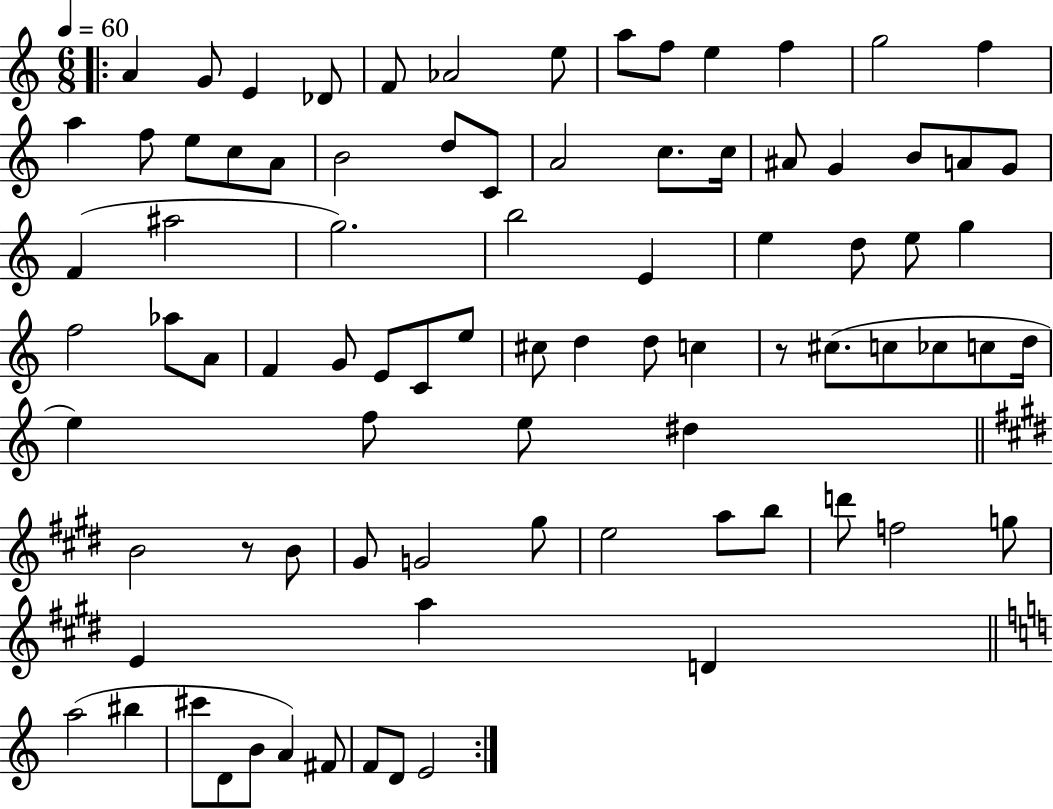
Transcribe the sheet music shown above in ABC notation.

X:1
T:
M:6/8
L:1/8
Q:1/4=60
K:C
|: A2 G E2 _D | F _A4 e | a f e2 f2 | g4 f2 |
a2 f e c A | B4 d C | A4 c3/2 c/2 | ^A G2 B =A G |
(F2 ^a4 | g6) | b4 E2 | e2 d e g2 |
f4 _a =A | F2 G E C e | ^c d2 d =c2 | z (^c3/2 =c _c =c d/2 |
e2) f e ^d2 ||
K:E
B4 z B | G =G4 ^g | e4 a b | =d' =f4 =g |
E2 a2 =D2 ||
K:Am
(a4 ^b2 | ^c' D B A2) ^F | F D E4 :|